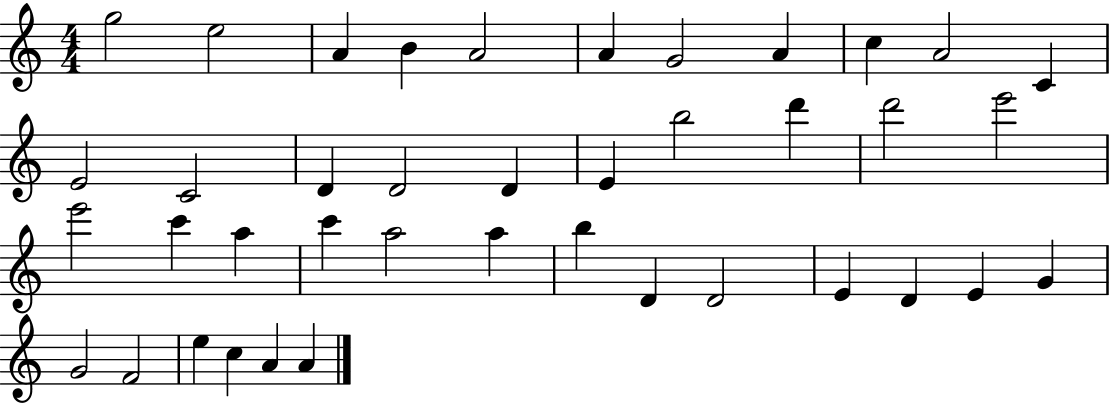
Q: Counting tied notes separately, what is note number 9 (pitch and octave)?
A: C5